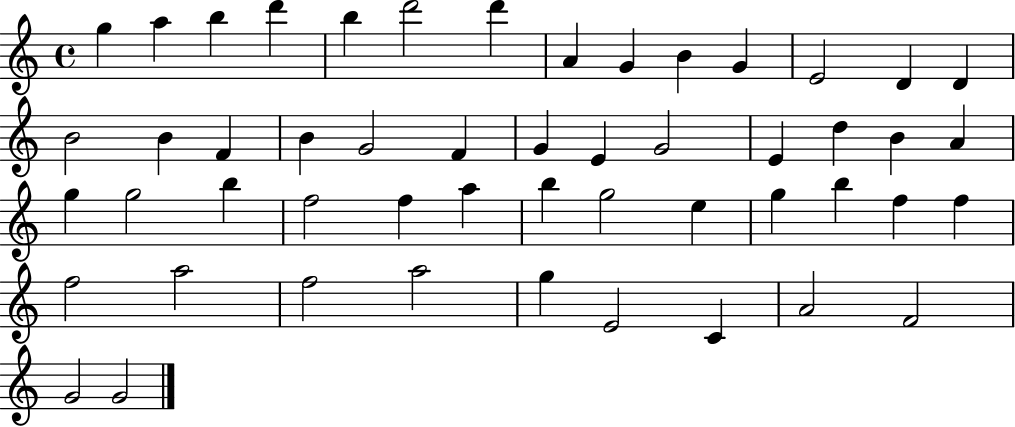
{
  \clef treble
  \time 4/4
  \defaultTimeSignature
  \key c \major
  g''4 a''4 b''4 d'''4 | b''4 d'''2 d'''4 | a'4 g'4 b'4 g'4 | e'2 d'4 d'4 | \break b'2 b'4 f'4 | b'4 g'2 f'4 | g'4 e'4 g'2 | e'4 d''4 b'4 a'4 | \break g''4 g''2 b''4 | f''2 f''4 a''4 | b''4 g''2 e''4 | g''4 b''4 f''4 f''4 | \break f''2 a''2 | f''2 a''2 | g''4 e'2 c'4 | a'2 f'2 | \break g'2 g'2 | \bar "|."
}